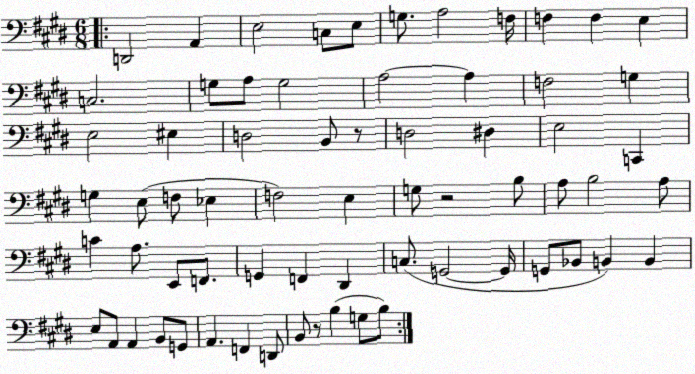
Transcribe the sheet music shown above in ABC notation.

X:1
T:
M:6/8
L:1/8
K:E clef=bass
|: =D,,4 A,,2 | E,4 =C, E, | =G,3/2 A,4 =F,/2 | =F,2 =F,2 E,2 |
=C,6 | =G, A, =G,4 | A,4- A,2 | =F,4 =G,2 |
E,4 ^E,2 | =D,4 B,, z | =D,4 ^D,2 | E,4 =C,,2 |
=G,2 (E, =F, _E,2 | =F,4) E,2 | =G, z4 B, | A, B,4 A, |
=C2 A,3/2 E,, =F,,3/2 | =G,,2 =F,,2 D,,2 | (=C,3/2 =G,,4- =G,,/2 | =G,, _B,, =B,,2) =B,,2 |
E, A,, A,,2 B,, =G,, | A,,3 =F,,2 =D,, | B,, z (B,2 =G, B,) :|